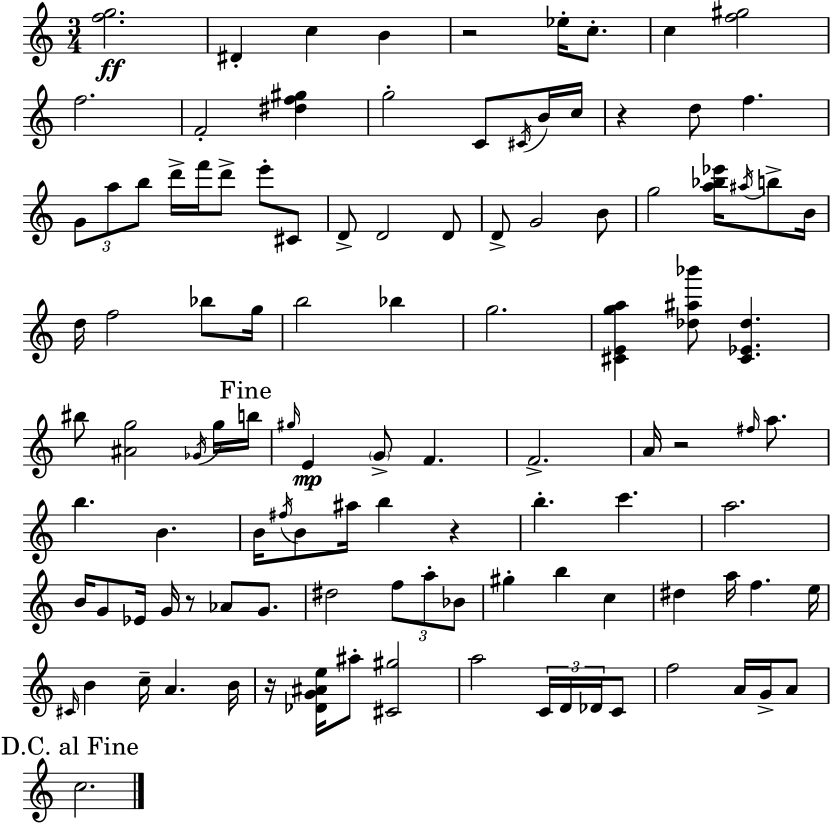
{
  \clef treble
  \numericTimeSignature
  \time 3/4
  \key a \minor
  <f'' g''>2.\ff | dis'4-. c''4 b'4 | r2 ees''16-. c''8.-. | c''4 <f'' gis''>2 | \break f''2. | f'2-. <dis'' f'' gis''>4 | g''2-. c'8 \acciaccatura { cis'16 } b'16 c''16 | r4 d''8 f''4. | \break \tuplet 3/2 { g'8 a''8 b''8 } d'''16-> f'''16 d'''8-> e'''8-. cis'8 | d'8-> d'2 d'8 | d'8-> g'2 b'8 | g''2 <a'' bes'' ees'''>16 \acciaccatura { ais''16 } b''8-> b'16 | \break d''16 f''2 bes''8 g''16 | b''2 bes''4 | g''2. | <cis' e' g'' a''>4 <des'' ais'' bes'''>8 <cis' ees' des''>4. | \break bis''8 <ais' g''>2 \acciaccatura { ges'16 } g''16 b''16 | \once \override Score.RehearsalMark.break-visibility = #begin-of-line-invisible \once \override Score.RehearsalMark.self-alignment-X = #RIGHT \mark "Fine" \grace { gis''16 } e'4\mp \parenthesize g'8-> f'4. | f'2.-> | a'16 r2 \grace { fis''16 } a''8. | \break b''4. b'4. | b'16 \acciaccatura { fis''16 } b'8 ais''16 b''4 r4 | b''4.-. c'''4. | a''2. | \break b'16 g'8 ees'16 g'16 r8 aes'8 g'8. | dis''2 \tuplet 3/2 { f''8 a''8-. bes'8 } | gis''4-. b''4 c''4 | dis''4 a''16 f''4. e''16 | \break \grace { cis'16 } b'4 c''16-- a'4. b'16 | r16 <des' g' ais' e''>16 ais''8-. <cis' gis''>2 | a''2 \tuplet 3/2 { c'16 d'16 des'16 } c'8 | f''2 a'16 g'16-> a'8 | \break c''2. | \once \override Score.RehearsalMark.break-visibility = #begin-of-line-invisible \once \override Score.RehearsalMark.self-alignment-X = #RIGHT \mark "D.C. al Fine" \bar "|."
}